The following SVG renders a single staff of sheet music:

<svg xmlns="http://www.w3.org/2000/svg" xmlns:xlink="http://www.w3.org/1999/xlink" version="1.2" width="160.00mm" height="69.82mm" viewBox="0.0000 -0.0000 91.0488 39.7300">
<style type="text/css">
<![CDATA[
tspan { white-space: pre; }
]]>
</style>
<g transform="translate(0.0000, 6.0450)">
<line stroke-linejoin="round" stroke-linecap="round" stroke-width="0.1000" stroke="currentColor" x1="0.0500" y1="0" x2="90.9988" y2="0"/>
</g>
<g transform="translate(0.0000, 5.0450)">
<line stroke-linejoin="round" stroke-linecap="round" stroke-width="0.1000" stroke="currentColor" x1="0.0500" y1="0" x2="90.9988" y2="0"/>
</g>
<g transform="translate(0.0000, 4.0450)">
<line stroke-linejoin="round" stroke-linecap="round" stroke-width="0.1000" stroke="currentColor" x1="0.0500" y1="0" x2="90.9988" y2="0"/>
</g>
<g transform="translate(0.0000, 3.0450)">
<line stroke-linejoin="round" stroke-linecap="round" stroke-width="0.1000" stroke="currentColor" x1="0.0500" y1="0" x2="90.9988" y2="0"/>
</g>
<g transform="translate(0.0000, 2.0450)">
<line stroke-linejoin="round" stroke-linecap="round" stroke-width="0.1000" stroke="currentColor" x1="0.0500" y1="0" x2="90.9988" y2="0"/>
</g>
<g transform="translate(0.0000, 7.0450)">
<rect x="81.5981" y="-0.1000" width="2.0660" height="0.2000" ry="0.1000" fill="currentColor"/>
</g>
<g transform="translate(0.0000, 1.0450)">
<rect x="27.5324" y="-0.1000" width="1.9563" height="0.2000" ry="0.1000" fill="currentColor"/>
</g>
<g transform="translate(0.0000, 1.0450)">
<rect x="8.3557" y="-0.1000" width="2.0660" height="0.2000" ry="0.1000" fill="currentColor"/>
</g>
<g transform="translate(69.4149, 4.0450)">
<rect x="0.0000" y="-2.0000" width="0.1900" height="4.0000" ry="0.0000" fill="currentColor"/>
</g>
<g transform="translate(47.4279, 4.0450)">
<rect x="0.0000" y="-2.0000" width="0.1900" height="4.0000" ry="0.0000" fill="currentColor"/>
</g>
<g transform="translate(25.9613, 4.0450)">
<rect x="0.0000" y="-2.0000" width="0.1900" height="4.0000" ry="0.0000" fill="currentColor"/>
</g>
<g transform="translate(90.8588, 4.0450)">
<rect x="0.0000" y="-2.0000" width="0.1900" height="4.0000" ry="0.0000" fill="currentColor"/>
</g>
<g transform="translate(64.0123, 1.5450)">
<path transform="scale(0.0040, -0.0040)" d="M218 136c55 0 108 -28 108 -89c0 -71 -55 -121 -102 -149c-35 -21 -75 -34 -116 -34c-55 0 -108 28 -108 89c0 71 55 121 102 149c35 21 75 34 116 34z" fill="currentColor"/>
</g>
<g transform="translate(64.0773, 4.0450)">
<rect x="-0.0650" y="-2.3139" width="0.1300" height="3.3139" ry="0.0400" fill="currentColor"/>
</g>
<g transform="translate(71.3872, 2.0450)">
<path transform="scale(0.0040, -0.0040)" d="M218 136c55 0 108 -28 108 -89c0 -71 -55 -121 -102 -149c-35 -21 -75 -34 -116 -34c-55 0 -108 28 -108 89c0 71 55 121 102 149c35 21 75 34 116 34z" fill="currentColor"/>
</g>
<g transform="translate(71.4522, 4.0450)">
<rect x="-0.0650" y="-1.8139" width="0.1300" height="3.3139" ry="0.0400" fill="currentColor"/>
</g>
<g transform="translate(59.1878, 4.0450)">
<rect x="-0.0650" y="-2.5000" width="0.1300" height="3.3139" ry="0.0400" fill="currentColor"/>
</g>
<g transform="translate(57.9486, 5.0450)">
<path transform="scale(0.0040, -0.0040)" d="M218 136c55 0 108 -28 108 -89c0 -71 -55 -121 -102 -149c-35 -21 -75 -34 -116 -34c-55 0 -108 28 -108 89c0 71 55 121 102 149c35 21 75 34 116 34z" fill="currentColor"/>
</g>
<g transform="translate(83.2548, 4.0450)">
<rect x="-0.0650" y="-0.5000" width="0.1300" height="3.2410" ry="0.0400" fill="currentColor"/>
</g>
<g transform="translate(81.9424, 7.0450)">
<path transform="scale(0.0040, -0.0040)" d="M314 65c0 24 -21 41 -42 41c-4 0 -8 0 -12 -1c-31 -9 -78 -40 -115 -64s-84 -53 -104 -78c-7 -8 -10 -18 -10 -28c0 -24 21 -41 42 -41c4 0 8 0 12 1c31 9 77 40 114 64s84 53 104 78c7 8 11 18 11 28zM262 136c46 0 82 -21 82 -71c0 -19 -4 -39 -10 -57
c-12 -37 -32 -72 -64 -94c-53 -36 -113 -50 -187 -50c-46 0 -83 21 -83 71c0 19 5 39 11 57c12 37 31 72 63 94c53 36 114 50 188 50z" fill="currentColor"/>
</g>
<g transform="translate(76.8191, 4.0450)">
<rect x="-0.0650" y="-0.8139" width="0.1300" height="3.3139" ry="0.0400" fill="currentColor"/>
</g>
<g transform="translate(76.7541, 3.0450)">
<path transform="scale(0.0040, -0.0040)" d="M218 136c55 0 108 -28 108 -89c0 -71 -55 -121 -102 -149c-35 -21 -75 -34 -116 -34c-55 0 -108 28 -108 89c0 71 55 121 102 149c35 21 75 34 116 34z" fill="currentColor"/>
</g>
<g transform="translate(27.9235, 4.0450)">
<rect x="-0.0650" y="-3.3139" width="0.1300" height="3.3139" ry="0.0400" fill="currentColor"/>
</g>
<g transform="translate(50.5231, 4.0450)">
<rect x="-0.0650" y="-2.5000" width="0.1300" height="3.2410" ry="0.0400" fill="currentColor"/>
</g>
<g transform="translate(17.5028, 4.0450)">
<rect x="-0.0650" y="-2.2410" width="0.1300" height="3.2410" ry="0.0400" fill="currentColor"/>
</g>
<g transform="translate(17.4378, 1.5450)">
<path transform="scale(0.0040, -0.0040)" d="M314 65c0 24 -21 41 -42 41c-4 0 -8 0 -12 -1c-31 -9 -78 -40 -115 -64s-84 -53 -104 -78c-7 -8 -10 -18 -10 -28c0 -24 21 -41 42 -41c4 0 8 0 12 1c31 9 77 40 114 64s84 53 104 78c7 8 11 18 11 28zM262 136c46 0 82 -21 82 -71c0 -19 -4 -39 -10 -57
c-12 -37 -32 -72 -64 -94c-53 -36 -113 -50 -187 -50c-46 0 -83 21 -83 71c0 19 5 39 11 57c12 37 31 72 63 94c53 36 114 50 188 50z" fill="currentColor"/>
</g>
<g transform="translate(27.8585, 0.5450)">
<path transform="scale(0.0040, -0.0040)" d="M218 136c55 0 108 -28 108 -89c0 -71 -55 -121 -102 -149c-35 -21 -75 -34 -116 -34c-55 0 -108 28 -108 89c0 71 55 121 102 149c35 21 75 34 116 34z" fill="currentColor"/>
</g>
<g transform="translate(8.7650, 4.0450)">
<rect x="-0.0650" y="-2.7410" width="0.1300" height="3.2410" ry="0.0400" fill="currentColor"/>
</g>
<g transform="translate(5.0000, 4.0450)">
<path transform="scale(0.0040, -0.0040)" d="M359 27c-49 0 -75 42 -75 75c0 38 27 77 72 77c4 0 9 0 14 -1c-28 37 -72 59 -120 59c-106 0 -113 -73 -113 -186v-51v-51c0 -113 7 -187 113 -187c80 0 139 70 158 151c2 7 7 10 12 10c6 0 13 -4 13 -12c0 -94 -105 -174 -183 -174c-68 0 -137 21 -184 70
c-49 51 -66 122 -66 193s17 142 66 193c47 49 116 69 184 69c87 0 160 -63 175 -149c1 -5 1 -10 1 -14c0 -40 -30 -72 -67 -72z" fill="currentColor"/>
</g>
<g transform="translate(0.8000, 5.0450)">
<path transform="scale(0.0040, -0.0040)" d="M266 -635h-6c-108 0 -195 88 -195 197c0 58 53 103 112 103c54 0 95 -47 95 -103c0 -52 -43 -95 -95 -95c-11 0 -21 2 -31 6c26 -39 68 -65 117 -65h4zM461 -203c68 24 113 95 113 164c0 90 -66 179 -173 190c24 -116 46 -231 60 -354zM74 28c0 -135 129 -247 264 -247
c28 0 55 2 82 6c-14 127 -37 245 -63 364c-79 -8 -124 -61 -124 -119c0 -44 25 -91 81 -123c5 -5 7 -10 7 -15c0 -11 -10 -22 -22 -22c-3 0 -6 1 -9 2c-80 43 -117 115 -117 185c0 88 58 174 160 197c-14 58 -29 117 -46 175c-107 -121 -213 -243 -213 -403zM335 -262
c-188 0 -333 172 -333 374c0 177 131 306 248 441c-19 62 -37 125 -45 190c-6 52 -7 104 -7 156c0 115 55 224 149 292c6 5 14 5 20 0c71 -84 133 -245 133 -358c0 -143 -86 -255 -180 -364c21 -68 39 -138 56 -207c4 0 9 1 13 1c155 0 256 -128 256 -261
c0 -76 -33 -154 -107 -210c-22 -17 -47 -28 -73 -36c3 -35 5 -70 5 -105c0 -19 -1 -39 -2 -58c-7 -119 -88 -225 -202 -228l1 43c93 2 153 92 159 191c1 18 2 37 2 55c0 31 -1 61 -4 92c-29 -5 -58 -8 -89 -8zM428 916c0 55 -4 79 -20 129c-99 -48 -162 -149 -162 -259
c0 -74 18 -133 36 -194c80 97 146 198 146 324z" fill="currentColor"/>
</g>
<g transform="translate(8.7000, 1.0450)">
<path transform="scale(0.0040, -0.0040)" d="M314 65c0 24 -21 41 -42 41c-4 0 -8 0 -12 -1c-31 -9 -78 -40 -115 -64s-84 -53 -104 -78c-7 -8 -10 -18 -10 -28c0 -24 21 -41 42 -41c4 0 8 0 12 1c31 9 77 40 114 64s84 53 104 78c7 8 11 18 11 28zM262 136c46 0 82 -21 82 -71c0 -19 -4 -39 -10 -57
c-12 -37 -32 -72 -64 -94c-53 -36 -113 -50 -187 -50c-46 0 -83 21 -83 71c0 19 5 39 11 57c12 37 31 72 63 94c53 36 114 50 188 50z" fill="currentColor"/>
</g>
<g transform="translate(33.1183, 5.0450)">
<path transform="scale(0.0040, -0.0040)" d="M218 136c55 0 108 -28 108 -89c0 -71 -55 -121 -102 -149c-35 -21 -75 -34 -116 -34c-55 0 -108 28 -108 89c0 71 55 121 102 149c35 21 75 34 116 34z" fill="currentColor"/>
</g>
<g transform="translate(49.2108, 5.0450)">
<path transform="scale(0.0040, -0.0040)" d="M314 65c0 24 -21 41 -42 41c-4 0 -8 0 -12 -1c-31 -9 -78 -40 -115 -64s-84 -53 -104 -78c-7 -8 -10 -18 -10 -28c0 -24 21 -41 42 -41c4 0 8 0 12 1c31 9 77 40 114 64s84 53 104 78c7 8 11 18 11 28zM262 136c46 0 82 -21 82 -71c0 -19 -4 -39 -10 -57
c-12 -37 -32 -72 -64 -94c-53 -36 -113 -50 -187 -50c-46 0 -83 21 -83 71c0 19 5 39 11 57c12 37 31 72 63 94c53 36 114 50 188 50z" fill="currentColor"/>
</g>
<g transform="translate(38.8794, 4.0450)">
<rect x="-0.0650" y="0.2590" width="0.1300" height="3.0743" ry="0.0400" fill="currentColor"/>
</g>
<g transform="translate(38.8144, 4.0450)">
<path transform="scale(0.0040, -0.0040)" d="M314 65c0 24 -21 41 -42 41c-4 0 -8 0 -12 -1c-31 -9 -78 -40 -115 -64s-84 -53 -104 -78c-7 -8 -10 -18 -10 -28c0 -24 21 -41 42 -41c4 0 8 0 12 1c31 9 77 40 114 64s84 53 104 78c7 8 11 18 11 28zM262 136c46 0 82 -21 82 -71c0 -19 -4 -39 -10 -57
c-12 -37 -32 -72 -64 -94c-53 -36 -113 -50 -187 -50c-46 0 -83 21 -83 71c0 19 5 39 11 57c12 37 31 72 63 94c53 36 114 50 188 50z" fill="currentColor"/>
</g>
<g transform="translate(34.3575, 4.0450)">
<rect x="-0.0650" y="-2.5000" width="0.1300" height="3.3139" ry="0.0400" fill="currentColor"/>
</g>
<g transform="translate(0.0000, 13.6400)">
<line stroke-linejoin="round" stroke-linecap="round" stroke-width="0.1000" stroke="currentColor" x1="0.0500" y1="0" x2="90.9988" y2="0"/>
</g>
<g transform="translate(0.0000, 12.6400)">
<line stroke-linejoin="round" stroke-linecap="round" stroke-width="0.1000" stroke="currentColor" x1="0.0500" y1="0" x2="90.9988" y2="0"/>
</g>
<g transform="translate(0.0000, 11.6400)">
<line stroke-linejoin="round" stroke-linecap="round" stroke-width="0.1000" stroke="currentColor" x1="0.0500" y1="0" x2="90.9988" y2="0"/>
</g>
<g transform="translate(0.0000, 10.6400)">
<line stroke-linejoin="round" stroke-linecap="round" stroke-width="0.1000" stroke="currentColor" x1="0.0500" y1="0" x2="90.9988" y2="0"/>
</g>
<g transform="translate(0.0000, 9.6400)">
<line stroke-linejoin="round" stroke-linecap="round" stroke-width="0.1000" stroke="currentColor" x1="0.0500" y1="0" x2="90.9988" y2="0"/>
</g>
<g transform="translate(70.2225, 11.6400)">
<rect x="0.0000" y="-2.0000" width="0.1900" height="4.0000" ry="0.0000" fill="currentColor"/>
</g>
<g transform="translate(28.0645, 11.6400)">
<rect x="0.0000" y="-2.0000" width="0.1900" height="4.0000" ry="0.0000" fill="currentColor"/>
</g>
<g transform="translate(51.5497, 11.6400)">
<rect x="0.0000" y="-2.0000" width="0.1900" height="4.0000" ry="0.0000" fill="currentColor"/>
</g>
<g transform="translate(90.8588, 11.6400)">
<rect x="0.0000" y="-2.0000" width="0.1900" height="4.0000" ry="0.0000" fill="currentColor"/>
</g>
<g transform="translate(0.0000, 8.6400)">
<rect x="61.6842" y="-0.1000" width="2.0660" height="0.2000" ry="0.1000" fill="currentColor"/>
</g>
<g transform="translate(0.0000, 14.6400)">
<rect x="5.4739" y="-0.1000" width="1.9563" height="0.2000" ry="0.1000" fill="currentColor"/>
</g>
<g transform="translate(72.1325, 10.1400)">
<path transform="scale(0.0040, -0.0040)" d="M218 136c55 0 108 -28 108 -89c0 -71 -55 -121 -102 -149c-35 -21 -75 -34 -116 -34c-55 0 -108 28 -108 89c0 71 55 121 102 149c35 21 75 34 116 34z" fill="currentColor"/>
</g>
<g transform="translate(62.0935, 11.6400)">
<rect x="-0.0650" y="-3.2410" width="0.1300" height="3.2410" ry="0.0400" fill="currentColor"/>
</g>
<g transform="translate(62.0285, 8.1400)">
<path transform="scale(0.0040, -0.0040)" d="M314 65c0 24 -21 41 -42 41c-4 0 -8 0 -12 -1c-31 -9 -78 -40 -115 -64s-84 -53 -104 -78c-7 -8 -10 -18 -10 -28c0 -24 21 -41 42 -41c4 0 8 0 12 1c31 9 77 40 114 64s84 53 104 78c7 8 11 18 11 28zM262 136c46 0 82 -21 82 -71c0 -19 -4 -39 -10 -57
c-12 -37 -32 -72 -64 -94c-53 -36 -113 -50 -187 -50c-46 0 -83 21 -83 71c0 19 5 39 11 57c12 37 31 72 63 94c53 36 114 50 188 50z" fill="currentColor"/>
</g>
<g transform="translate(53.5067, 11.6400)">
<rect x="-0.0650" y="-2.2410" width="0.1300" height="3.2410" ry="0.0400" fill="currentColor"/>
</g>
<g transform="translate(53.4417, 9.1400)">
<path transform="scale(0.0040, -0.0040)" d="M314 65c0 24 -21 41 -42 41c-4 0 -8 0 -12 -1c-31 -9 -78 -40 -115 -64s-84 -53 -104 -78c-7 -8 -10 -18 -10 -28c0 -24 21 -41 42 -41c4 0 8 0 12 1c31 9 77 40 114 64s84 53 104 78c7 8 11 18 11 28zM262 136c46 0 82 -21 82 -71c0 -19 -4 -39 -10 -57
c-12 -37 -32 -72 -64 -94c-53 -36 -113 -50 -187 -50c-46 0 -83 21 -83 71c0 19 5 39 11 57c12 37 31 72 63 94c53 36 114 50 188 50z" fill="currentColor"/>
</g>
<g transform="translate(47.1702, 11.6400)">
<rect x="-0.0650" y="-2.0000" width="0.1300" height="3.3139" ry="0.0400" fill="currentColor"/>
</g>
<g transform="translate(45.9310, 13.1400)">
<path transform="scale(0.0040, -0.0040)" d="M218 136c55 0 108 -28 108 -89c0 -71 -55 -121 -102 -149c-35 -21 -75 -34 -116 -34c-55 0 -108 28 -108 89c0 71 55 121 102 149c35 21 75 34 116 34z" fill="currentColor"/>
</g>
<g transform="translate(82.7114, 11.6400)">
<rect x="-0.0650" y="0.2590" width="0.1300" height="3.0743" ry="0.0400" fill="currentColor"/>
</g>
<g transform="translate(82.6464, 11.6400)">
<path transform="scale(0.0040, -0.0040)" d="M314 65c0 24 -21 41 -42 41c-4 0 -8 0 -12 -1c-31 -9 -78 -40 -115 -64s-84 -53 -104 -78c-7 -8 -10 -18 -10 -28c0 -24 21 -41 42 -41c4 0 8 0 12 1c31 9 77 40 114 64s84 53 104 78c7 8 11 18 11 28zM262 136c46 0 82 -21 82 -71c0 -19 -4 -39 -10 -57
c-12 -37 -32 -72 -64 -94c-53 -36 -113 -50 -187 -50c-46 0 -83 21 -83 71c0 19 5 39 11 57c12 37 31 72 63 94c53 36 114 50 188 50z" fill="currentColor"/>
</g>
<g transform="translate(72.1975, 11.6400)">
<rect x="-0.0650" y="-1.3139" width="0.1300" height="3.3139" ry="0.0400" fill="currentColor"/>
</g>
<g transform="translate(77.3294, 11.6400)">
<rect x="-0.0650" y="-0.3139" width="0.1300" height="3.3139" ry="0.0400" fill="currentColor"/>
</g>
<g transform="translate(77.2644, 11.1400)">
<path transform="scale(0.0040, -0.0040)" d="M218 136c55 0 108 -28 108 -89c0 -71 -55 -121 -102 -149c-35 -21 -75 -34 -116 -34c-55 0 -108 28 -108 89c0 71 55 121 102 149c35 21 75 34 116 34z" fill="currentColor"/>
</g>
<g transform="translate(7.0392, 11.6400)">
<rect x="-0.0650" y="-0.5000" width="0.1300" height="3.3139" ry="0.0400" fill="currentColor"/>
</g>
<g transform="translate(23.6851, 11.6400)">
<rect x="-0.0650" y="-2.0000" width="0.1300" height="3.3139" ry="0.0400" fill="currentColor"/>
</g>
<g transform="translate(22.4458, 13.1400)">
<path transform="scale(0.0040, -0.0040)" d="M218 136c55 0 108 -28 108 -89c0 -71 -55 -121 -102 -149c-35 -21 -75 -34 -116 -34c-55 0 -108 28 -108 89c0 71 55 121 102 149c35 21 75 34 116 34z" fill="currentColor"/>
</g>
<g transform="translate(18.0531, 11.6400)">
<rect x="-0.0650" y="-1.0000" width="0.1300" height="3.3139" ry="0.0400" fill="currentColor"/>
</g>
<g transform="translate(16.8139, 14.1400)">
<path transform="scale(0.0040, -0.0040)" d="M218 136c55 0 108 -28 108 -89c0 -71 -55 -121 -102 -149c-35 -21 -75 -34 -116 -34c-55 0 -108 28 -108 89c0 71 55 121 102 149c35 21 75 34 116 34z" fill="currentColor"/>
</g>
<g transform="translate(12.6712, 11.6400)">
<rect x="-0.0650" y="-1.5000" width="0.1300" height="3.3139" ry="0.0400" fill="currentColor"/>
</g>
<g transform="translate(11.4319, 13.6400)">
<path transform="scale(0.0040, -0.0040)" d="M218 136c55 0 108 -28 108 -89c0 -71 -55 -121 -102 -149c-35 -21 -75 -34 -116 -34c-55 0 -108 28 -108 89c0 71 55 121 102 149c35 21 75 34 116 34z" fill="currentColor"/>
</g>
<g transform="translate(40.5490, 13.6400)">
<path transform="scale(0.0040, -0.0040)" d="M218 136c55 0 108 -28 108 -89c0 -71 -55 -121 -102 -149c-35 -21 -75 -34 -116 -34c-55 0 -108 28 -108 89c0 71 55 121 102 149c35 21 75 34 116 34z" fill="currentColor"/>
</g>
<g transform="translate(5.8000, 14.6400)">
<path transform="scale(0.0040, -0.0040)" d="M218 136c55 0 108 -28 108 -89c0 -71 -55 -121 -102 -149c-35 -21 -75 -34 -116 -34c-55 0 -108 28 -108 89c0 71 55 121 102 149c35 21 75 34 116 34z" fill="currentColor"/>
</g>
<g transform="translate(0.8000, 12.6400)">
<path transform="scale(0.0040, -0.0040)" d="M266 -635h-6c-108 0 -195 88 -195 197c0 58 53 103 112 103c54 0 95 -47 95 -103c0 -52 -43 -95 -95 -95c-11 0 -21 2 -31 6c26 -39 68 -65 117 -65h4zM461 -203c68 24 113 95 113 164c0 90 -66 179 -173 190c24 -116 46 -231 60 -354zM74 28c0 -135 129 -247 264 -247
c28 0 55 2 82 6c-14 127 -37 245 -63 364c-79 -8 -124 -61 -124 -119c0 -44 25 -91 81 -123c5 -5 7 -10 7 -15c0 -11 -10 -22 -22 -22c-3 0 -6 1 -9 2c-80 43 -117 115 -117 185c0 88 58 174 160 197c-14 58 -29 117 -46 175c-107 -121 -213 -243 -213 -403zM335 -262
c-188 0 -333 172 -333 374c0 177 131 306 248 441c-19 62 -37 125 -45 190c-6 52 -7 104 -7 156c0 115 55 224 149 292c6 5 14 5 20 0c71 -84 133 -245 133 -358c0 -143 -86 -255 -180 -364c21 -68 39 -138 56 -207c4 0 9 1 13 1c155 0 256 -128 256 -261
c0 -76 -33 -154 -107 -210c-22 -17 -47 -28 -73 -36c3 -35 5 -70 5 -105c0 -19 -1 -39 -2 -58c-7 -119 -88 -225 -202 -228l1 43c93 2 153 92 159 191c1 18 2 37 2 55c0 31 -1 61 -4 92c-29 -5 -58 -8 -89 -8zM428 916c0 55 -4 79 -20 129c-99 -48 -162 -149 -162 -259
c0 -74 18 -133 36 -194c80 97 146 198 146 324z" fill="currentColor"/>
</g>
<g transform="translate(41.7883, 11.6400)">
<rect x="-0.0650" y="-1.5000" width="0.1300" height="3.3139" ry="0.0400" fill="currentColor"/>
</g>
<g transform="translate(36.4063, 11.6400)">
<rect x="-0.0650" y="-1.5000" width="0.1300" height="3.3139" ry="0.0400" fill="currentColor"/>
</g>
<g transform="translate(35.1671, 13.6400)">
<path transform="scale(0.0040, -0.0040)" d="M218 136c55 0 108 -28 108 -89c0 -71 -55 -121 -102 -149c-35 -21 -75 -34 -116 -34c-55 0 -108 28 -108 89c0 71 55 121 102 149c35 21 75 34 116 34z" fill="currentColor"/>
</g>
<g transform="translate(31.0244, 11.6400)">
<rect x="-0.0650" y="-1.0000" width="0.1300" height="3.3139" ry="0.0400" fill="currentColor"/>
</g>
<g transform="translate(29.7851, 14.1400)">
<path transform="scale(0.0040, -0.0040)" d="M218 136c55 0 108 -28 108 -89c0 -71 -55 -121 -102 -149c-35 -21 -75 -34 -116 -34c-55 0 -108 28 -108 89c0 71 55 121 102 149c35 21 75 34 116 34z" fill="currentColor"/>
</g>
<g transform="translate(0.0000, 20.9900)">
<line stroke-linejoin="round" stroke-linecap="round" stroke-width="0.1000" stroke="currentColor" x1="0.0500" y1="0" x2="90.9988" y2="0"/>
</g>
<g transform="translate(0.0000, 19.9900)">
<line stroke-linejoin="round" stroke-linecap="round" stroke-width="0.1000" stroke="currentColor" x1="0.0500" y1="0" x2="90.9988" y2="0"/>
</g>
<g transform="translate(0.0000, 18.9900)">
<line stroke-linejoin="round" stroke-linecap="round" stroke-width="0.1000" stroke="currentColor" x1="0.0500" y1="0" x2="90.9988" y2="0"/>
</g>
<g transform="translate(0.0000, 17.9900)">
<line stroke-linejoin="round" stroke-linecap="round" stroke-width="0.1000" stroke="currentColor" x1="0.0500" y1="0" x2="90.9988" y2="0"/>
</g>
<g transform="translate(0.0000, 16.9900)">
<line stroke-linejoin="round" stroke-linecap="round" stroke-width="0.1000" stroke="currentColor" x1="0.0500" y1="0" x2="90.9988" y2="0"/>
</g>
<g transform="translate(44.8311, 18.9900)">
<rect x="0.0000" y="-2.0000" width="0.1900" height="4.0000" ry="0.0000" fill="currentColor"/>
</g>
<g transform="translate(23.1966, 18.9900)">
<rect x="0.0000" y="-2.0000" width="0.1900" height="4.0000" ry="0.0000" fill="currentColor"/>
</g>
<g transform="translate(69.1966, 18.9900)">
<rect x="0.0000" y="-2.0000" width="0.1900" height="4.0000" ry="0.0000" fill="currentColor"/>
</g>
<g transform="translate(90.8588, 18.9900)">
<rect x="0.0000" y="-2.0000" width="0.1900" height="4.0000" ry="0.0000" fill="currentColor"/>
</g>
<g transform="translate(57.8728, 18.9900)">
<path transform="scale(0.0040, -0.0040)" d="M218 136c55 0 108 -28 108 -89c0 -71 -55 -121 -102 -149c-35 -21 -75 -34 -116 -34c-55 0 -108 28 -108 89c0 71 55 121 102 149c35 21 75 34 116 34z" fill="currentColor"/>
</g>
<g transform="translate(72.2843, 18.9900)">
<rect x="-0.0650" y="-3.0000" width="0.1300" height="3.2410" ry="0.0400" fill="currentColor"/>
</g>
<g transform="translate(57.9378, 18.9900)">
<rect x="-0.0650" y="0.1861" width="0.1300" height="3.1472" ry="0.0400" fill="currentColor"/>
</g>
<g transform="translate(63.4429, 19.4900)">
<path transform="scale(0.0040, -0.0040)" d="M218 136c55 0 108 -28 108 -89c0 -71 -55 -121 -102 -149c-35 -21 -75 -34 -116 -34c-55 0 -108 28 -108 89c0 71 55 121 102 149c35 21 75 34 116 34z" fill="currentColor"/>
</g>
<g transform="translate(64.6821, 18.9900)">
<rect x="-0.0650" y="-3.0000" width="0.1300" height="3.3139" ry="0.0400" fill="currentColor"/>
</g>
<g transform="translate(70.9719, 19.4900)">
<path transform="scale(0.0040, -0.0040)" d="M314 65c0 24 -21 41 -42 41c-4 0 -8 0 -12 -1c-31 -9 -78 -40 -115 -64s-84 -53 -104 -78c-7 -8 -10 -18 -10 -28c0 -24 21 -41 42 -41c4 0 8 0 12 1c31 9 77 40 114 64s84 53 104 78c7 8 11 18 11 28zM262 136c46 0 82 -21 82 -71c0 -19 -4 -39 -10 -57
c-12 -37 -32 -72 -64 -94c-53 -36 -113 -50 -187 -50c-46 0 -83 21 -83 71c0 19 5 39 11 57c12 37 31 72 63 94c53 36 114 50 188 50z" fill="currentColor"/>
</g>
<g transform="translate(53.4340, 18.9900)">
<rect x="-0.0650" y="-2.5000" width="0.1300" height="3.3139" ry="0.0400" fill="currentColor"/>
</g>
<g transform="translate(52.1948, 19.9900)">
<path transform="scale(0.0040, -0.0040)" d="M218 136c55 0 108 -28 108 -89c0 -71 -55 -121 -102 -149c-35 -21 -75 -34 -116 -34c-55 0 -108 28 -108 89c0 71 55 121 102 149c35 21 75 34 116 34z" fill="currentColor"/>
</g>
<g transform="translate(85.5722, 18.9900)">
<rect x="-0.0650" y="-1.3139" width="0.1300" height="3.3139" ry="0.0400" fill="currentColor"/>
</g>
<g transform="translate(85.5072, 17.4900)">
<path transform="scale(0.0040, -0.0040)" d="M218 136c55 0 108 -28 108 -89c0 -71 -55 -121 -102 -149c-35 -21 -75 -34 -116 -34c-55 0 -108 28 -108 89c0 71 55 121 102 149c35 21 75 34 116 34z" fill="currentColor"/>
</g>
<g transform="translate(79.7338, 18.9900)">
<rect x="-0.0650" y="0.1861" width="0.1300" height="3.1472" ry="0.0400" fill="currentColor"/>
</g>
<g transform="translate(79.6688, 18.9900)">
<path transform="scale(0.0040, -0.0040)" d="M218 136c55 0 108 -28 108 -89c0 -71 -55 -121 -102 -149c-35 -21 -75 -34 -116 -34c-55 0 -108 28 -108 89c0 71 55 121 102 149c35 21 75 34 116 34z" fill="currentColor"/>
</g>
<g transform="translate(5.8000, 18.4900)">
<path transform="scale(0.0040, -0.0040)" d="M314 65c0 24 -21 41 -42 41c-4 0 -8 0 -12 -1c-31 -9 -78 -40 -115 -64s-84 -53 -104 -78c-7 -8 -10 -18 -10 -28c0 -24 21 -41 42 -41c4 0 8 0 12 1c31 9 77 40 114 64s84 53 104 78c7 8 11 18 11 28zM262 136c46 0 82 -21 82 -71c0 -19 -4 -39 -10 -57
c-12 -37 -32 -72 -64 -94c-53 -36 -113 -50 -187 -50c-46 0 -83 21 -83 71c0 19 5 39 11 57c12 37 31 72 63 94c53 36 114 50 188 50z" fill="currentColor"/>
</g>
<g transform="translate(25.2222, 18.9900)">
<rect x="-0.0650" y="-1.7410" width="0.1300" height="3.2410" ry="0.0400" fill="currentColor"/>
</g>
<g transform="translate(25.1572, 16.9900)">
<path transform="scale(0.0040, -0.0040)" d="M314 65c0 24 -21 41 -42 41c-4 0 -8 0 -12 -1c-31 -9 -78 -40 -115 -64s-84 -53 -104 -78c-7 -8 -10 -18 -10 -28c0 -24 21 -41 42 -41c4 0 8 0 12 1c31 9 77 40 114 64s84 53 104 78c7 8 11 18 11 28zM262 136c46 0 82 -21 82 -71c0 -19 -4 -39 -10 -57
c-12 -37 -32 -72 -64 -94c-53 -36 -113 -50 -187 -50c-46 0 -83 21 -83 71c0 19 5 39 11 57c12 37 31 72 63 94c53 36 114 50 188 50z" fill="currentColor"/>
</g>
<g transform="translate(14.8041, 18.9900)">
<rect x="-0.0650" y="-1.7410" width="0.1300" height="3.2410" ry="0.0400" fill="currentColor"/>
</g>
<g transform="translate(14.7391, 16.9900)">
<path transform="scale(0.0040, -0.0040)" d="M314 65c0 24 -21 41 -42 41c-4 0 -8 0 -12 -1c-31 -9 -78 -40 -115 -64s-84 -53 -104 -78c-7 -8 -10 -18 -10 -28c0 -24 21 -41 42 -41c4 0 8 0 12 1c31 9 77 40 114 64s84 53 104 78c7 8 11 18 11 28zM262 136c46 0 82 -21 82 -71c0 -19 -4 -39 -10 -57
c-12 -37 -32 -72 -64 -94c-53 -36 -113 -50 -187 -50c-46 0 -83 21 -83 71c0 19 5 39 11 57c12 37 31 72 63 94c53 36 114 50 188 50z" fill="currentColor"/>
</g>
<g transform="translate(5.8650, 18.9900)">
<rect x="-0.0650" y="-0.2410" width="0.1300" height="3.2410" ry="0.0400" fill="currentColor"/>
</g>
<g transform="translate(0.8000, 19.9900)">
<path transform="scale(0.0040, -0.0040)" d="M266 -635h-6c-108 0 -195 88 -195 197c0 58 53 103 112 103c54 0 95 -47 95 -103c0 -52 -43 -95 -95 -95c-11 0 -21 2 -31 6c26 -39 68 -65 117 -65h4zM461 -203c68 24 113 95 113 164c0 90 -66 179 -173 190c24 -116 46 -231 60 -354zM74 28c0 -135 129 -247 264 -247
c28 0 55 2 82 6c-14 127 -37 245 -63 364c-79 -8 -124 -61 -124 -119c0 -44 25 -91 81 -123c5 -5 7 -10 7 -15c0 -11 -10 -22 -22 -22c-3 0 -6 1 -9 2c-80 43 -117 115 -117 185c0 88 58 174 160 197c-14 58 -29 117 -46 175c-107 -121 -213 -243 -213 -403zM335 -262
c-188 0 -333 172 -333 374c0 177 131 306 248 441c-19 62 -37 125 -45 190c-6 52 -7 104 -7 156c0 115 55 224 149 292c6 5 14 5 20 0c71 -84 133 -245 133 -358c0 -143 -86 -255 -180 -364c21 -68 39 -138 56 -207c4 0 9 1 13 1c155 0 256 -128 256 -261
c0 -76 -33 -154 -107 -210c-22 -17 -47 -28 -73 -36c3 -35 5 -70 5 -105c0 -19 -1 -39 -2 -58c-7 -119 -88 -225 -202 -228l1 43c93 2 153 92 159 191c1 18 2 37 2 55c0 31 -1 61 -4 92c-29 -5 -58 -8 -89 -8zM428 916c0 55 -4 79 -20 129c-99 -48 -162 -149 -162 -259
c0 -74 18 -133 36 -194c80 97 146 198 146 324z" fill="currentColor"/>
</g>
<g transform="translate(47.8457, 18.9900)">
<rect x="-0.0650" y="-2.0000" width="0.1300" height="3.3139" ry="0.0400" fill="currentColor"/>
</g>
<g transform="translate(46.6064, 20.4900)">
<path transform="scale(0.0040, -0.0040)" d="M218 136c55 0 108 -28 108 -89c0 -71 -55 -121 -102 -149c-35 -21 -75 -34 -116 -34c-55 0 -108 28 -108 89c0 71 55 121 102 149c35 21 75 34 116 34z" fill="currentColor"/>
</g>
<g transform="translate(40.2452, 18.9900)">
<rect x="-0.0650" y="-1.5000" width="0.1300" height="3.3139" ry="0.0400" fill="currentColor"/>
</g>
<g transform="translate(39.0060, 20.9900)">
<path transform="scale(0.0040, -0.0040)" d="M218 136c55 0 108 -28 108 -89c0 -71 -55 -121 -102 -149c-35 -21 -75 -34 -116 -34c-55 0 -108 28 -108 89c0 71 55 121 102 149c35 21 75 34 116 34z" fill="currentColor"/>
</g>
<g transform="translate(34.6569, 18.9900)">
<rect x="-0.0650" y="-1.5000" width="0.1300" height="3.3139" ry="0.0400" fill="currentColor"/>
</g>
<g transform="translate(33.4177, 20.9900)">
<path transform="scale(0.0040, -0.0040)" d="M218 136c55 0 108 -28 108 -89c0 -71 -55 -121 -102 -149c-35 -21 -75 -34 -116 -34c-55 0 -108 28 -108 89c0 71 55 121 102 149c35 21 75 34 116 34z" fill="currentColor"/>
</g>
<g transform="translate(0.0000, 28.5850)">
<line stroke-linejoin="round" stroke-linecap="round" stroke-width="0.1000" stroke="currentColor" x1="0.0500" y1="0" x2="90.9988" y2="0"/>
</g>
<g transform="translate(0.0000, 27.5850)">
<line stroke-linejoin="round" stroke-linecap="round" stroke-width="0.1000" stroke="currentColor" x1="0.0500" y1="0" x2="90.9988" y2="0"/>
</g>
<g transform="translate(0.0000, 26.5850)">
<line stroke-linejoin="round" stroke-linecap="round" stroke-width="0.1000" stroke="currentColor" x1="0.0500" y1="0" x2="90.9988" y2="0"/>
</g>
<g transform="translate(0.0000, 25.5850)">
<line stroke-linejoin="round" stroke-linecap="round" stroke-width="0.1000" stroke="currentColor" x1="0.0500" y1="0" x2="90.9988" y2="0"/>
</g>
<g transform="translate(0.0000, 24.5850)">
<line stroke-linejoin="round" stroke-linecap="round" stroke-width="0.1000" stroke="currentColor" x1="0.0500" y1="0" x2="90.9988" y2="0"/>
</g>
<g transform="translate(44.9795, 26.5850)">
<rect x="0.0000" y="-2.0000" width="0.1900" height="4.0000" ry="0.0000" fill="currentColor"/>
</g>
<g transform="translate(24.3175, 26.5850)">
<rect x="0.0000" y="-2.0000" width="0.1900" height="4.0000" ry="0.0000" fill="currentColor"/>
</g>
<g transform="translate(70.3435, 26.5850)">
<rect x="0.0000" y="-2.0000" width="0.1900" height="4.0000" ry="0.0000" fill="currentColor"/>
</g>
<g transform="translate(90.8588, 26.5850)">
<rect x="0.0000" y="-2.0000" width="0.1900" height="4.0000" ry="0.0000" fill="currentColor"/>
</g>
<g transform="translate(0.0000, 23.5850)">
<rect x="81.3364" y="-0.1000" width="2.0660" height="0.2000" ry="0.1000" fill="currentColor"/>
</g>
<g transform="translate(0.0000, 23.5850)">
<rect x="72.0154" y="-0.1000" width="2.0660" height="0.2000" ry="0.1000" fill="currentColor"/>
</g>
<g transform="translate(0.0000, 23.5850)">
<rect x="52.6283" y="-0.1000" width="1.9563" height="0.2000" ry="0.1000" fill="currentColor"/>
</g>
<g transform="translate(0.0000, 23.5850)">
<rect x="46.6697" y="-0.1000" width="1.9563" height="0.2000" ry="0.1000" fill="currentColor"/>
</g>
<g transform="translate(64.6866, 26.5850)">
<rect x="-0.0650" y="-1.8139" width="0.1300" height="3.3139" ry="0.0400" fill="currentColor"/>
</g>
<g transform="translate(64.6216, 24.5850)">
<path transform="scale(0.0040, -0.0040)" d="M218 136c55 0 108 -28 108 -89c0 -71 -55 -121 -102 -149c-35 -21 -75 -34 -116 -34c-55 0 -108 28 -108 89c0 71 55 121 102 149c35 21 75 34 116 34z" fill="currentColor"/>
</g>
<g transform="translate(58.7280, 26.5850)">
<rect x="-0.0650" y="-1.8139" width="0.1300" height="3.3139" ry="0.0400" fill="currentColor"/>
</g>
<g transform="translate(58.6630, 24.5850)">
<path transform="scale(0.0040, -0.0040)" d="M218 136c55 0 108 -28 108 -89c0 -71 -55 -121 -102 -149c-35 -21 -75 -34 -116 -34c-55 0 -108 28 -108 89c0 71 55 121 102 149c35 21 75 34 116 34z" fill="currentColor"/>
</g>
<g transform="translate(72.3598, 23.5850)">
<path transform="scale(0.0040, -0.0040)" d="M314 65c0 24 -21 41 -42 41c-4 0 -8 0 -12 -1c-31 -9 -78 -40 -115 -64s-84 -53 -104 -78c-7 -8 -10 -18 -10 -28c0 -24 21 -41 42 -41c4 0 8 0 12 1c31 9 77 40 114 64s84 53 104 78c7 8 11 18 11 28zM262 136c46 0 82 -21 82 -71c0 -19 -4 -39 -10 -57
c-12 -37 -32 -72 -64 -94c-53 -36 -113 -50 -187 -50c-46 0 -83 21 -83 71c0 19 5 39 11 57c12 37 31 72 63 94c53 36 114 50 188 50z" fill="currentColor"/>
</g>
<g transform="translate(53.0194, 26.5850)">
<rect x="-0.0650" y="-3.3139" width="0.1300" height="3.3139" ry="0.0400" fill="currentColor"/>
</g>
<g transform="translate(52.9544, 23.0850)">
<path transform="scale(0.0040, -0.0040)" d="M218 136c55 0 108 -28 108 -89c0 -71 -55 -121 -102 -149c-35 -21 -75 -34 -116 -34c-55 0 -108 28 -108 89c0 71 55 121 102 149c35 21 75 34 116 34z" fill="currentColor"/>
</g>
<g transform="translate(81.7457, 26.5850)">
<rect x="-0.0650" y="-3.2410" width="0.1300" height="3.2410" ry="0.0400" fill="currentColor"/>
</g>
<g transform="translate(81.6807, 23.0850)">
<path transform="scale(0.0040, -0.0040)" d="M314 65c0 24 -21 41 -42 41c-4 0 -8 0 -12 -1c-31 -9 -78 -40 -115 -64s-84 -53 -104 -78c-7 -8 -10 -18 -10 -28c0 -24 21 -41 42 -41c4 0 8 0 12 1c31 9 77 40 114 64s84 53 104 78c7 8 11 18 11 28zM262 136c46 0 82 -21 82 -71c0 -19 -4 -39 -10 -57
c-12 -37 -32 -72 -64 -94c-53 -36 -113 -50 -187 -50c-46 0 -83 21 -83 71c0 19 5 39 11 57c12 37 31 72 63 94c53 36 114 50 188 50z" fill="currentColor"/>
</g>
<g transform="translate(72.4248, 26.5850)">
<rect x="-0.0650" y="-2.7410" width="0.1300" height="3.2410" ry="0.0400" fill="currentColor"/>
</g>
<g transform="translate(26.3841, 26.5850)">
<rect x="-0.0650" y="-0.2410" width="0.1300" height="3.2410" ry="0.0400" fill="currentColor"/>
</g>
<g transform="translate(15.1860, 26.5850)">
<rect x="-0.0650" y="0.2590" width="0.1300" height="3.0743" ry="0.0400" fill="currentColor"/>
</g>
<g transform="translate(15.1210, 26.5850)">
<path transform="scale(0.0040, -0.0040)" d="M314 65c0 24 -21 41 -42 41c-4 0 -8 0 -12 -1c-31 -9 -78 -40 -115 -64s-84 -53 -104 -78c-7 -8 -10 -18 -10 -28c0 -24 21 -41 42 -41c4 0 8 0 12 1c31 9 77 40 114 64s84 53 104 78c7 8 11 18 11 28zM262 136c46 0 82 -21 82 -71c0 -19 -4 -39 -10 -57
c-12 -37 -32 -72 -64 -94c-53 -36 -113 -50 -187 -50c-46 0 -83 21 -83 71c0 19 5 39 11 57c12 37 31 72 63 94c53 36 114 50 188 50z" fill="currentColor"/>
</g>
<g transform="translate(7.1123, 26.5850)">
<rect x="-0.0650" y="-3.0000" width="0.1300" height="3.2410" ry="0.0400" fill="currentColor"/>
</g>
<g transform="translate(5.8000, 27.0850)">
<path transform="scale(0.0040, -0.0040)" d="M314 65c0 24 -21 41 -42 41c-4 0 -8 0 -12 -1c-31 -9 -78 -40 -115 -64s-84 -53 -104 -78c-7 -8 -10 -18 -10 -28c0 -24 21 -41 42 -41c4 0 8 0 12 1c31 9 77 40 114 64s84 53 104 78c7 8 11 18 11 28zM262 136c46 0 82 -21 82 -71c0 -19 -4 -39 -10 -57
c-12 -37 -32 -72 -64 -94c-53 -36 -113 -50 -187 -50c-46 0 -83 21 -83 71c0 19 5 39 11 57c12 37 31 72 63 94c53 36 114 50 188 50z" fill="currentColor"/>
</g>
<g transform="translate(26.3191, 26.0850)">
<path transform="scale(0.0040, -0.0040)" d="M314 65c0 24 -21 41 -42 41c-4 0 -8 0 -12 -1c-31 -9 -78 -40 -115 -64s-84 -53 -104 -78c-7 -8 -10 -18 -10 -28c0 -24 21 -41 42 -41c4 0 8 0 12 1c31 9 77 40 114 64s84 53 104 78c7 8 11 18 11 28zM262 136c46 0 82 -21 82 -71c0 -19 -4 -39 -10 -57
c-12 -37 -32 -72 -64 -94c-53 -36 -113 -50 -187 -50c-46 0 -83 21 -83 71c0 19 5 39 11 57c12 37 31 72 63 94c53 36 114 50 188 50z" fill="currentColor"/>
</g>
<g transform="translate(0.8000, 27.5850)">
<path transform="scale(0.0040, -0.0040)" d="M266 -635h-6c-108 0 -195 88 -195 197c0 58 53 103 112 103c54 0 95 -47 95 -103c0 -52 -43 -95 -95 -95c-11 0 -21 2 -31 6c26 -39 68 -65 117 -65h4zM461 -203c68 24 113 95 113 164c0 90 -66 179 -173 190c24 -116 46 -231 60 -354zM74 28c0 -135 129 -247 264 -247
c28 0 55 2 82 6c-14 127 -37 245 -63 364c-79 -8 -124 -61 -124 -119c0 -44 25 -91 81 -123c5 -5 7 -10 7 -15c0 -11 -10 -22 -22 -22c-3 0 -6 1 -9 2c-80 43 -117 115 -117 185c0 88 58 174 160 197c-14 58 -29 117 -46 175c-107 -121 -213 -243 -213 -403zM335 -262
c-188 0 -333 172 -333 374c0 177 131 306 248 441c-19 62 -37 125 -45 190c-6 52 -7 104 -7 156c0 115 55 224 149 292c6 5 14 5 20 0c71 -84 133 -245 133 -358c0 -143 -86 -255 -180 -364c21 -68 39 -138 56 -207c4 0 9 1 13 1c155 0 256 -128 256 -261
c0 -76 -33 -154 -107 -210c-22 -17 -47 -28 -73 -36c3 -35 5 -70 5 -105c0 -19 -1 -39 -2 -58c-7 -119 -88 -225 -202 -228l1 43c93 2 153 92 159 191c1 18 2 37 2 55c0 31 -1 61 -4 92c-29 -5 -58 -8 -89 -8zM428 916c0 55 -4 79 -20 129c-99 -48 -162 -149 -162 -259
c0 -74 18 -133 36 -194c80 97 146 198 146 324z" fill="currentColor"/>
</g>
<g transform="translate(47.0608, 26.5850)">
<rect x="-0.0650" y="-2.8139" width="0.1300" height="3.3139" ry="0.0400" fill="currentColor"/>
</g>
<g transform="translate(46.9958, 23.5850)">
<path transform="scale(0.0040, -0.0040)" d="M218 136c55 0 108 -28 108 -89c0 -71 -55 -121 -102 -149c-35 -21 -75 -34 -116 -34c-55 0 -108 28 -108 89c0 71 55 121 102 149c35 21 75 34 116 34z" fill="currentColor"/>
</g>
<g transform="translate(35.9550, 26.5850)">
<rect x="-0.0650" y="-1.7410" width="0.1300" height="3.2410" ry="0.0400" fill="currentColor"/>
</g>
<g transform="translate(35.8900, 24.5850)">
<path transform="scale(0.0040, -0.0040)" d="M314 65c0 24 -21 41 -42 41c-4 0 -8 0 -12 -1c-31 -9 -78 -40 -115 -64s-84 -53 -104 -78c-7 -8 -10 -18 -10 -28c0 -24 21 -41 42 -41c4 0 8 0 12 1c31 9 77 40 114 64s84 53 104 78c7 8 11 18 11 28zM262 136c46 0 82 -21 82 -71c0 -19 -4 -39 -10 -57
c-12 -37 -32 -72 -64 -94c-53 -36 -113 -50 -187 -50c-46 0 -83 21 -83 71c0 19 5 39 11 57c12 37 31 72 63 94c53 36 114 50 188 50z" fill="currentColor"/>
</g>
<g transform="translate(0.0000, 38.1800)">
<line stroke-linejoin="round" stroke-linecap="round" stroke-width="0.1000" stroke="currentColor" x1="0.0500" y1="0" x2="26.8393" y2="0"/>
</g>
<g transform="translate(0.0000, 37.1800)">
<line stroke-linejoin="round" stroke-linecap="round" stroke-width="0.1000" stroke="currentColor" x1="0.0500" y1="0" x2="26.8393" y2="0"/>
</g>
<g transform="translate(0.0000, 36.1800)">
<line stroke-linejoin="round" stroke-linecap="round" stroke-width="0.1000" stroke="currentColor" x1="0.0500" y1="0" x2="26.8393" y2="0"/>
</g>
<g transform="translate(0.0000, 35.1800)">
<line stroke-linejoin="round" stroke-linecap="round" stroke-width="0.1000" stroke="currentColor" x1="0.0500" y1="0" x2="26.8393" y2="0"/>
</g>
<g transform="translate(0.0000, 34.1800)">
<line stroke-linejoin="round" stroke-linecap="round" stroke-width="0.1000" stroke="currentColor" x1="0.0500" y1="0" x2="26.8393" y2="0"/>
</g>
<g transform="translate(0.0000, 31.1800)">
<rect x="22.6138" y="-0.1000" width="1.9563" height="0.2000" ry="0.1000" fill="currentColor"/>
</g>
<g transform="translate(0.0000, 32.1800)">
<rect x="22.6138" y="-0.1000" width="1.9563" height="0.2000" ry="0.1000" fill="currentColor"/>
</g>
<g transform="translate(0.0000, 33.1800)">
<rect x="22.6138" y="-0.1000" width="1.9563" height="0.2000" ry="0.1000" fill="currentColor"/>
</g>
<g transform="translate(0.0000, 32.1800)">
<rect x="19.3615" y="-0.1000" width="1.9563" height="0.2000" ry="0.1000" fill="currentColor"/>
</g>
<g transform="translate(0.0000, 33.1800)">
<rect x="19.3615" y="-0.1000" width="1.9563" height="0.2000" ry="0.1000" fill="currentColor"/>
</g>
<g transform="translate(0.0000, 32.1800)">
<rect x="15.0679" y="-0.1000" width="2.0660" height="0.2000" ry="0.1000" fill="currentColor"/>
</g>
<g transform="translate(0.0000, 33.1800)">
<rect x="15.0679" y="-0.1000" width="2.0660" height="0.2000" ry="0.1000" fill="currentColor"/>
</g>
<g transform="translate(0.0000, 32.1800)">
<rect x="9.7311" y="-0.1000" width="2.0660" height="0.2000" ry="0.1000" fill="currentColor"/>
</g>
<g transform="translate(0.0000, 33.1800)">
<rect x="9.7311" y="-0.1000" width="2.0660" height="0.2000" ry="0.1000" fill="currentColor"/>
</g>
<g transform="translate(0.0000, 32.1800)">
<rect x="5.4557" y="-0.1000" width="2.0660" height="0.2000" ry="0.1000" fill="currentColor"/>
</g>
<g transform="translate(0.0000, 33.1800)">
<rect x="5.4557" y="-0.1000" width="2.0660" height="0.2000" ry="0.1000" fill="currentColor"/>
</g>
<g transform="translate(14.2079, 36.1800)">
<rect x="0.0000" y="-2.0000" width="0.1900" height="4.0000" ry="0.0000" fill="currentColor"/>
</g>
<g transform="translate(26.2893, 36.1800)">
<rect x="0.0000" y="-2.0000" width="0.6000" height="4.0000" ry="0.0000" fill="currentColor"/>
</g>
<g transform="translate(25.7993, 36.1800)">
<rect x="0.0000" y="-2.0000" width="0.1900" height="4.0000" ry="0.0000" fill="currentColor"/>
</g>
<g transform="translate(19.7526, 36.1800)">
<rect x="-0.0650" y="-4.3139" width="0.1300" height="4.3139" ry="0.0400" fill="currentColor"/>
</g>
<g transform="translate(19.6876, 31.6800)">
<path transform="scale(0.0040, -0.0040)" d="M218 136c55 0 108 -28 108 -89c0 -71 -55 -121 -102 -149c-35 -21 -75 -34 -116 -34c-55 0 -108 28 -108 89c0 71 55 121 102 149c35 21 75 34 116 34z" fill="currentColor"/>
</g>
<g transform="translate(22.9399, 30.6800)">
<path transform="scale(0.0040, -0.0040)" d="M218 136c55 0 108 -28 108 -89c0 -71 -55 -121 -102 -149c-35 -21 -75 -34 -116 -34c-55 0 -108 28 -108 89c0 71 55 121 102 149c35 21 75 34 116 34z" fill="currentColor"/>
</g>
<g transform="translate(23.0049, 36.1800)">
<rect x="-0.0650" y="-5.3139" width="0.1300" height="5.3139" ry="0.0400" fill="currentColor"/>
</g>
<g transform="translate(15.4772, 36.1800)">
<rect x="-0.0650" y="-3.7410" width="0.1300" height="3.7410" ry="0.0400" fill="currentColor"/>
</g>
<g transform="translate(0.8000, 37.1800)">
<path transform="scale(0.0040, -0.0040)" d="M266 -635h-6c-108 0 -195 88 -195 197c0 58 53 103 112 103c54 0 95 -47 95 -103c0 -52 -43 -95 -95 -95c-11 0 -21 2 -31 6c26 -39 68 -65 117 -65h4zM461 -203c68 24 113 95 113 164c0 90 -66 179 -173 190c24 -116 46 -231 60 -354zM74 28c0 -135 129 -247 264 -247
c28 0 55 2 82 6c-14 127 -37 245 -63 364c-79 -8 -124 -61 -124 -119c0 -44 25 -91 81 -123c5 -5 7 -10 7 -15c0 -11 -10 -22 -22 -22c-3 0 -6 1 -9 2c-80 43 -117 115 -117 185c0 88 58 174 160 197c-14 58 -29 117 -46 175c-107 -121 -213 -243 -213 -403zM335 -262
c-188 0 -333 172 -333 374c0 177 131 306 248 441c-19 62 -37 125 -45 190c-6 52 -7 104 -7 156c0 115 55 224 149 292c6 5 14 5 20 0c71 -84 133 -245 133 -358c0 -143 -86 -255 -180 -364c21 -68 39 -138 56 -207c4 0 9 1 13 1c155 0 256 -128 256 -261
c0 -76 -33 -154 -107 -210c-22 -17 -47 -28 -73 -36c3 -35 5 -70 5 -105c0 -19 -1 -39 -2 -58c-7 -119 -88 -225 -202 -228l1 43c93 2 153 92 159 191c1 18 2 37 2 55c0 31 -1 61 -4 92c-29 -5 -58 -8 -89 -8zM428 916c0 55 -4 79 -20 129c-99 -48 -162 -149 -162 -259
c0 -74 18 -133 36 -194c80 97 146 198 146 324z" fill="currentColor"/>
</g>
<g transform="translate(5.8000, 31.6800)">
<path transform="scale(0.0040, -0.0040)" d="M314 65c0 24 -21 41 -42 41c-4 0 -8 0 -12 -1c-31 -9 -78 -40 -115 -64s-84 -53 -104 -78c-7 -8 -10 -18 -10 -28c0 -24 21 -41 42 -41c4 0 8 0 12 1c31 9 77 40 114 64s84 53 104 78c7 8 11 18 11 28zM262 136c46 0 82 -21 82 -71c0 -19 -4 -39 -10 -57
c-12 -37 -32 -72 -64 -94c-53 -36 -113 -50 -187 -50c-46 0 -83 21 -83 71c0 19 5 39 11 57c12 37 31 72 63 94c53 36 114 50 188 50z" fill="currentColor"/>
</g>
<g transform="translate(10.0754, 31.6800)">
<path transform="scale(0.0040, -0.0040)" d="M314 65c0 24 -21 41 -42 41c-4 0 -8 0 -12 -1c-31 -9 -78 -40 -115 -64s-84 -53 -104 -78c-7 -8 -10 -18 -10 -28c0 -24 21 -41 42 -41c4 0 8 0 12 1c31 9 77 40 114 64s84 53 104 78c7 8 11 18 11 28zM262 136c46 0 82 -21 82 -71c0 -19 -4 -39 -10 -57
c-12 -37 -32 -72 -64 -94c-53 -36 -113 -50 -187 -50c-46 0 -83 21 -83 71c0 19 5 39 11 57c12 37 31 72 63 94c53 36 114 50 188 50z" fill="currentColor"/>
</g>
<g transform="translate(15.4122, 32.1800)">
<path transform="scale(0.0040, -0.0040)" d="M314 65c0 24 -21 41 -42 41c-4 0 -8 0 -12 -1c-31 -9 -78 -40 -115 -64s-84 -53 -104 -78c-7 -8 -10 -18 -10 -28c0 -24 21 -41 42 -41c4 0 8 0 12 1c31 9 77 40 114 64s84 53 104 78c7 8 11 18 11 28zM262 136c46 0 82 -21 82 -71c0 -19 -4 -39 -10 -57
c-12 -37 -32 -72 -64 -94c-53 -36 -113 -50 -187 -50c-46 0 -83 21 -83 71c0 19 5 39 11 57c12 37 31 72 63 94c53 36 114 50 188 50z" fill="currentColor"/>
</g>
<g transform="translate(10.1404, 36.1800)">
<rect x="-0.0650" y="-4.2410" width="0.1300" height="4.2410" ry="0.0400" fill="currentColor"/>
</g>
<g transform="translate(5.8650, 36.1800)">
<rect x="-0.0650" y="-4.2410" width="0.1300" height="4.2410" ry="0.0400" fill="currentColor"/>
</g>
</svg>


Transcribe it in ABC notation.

X:1
T:
M:C
L:1/8
K:C
a4 g4 | b2 G2 B4 | G4 G2 g2 | f2 d2 C4 |
C2 E2 D2 F2 | D2 E2 E2 F2 | g4 b4 | e2 c2 B4 |
c4 f4 | f4 E2 E2 | F2 G2 B2 A2 | A4 B2 e2 |
A4 B4 | c4 f4 | a2 b2 f2 f2 | a4 b4 |
d'4 d'4 | c'4 d'2 f'2 |]